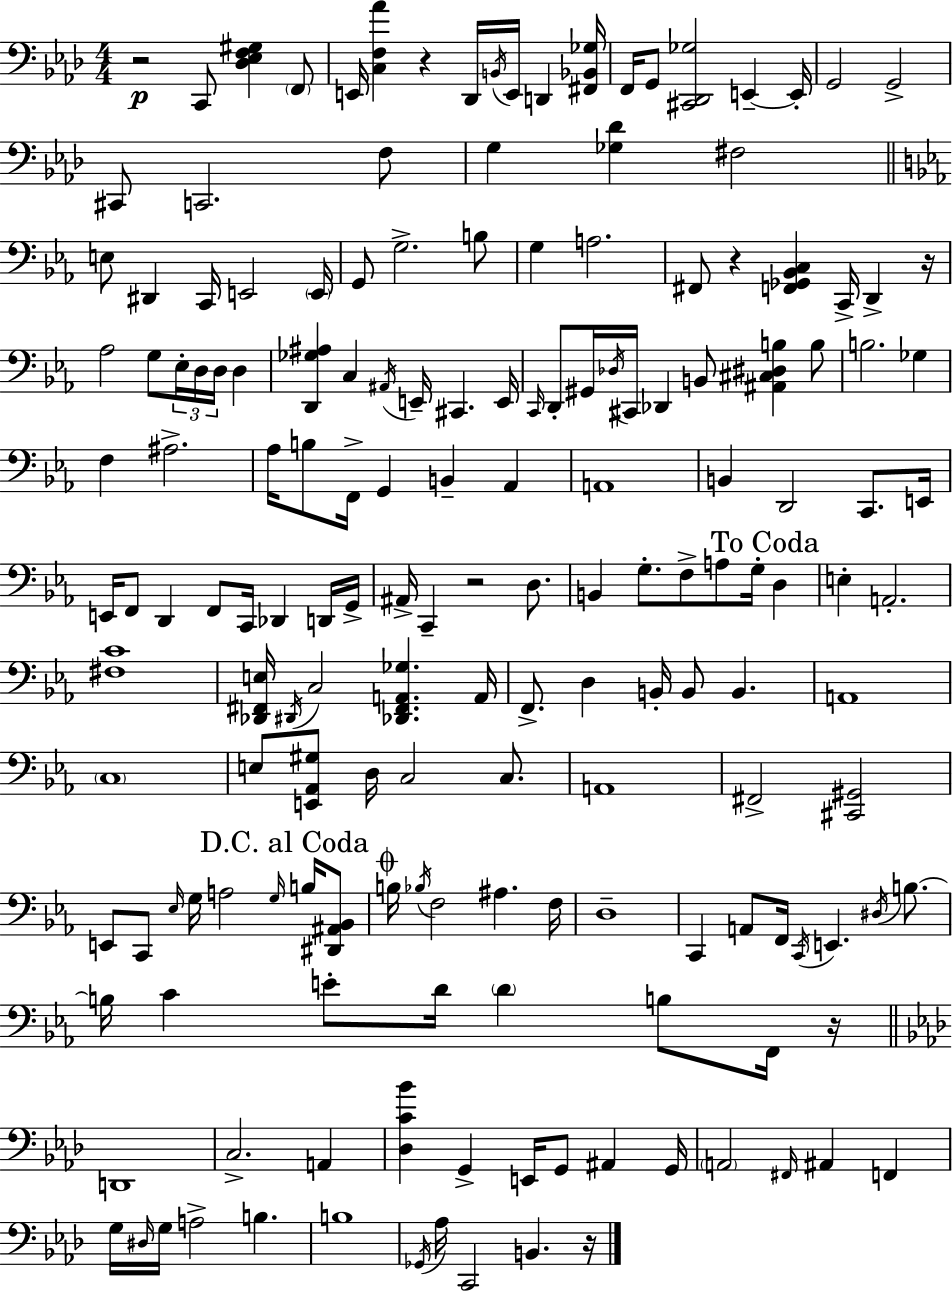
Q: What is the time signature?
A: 4/4